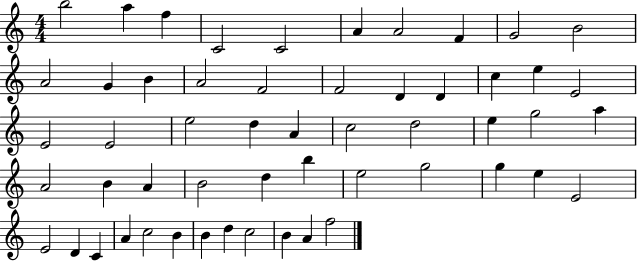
B5/h A5/q F5/q C4/h C4/h A4/q A4/h F4/q G4/h B4/h A4/h G4/q B4/q A4/h F4/h F4/h D4/q D4/q C5/q E5/q E4/h E4/h E4/h E5/h D5/q A4/q C5/h D5/h E5/q G5/h A5/q A4/h B4/q A4/q B4/h D5/q B5/q E5/h G5/h G5/q E5/q E4/h E4/h D4/q C4/q A4/q C5/h B4/q B4/q D5/q C5/h B4/q A4/q F5/h